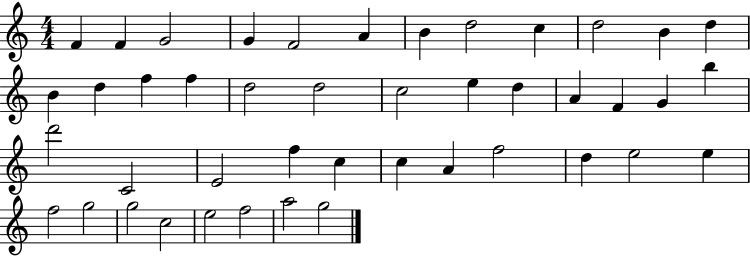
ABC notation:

X:1
T:
M:4/4
L:1/8
K:C
F2 F2 G4 | G2 F4 A2 | B2 d4 c2 | d4 B2 d2 |
B2 d2 f2 f2 | d4 d4 | c4 e2 d2 | A2 F2 G2 b2 |
d'4 C4 | E4 f2 c2 | c2 A2 f4 | d2 e4 e2 |
f4 g4 | g4 c4 | e4 f4 | a4 g4 |]